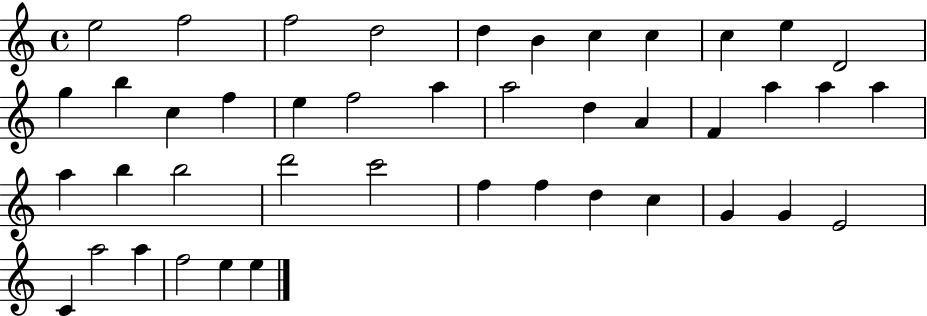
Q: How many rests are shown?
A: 0